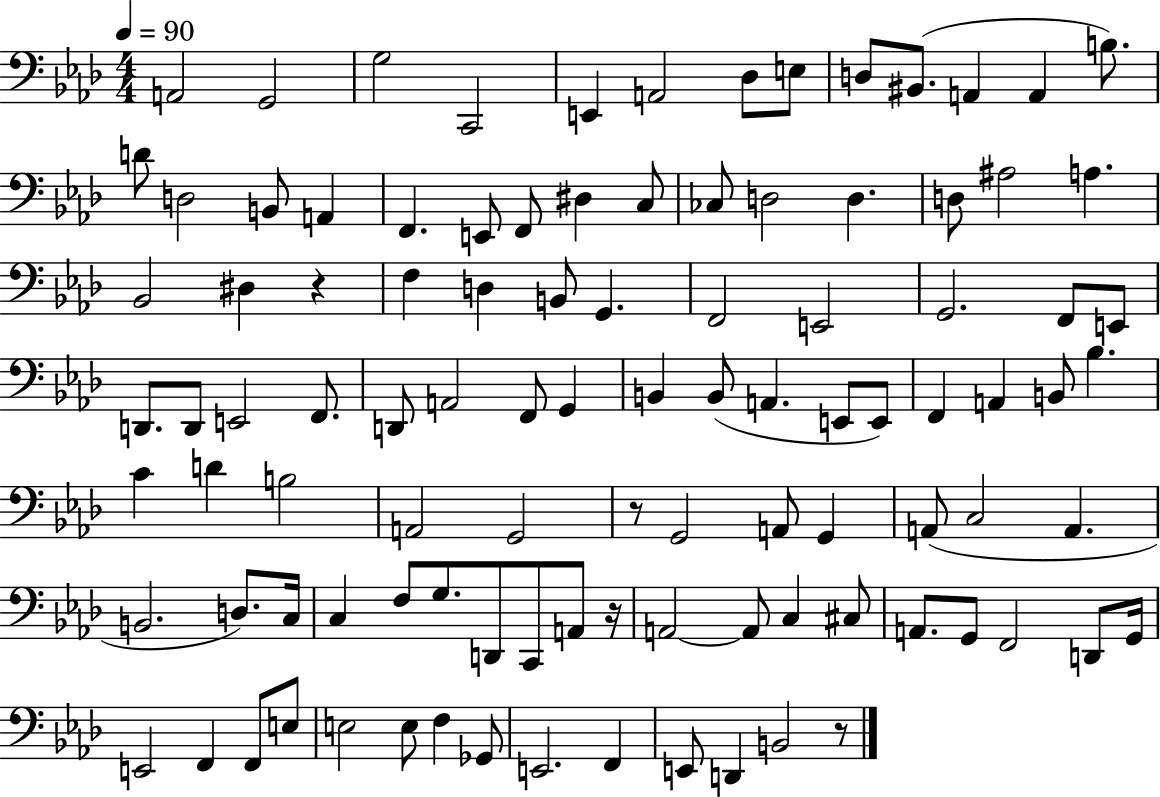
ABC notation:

X:1
T:
M:4/4
L:1/8
Q:1/4=90
K:Ab clef=bass
=A,,4 G,,4 | G,4 C,,4 | =E,,2 =A,,4 D, =E, | =D, (^B,,3/2 =A,,2 =A,,2 =B,3/2) |
=D =D,4 =B,, =A,,2 | F,,3 =E,, F,, ^D,2 C, | _C, =D,4 =D,3 | =D, ^A,4 =A,3 |
B,,4 ^D,2 z2 | F,2 =D,2 =B,, G,,3 | F,,4 =E,,4 | G,,6 F,, =E,, |
=D,,3/2 =D,, =E,,4 F,,3/2 | =D,, =A,,4 F,, G,,2 | =B,,2 (=B,, =A,,3 =E,, =E,,) | F,,2 =A,,2 =B,, _B,3 |
C2 =D2 =B,4 | =A,,4 G,,4 | z G,,4 =A,, G,,2 | (=A,, C,4 =A,,3 |
=B,,6 =D,3/2) C,/2 | C,2 F, G,3/2 =D,, C,, =A,, z/2 | =A,,4- =A,, C,2 ^C, | =A,,3/2 G,, F,,4 =D,, G,,/2 |
=E,,4 F,,2 F,, =E, | =E,4 =E, F,2 _G,, | =E,,6 F,,2 | =E,, =D,,2 =B,,4 z |]